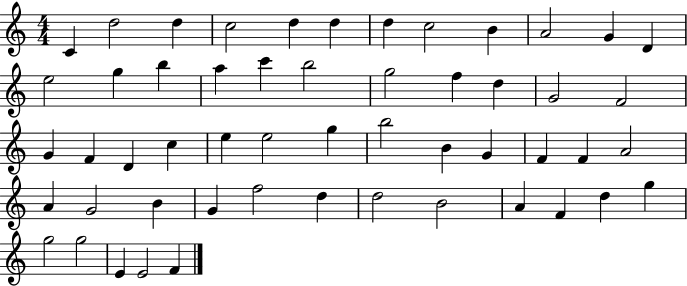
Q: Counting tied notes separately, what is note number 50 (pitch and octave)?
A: G5